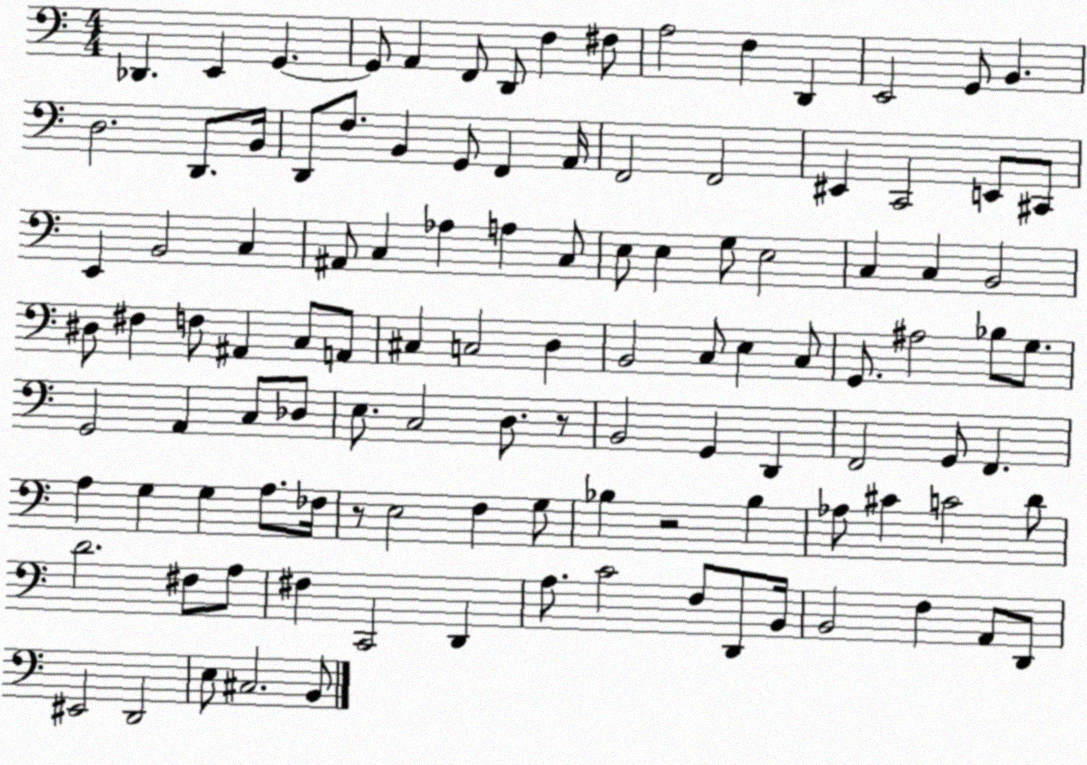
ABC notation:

X:1
T:
M:4/4
L:1/8
K:C clef=bass
_D,,3 E,,2 G,,3- | G,, A,,2 F,, D,, F,2 ^F, | A,4 F,2 D,,2 | E,,4 G,, B,,3 |
D,6 D,,3/2 B,,/2 | D,, F,3/2 B,,2 G,, F,,2 A,,/2 | F,,4 F,,4 | ^E,,2 C,,4 =E,, ^C,, |
E,,2 B,,4 C,2 | ^A,, C,2 _A,2 =A,2 C, | E, E,2 G, E,4 | C,2 C,2 B,,4 |
^D, ^F,2 =F, ^A,,2 C, =A,, | ^C,2 =C,4 D,2 | B,,4 C, E,2 C, | G,,3/2 ^A,4 _B, G,3/2 |
G,,4 A,,2 C, _D, | E,3/2 C,4 D,3/2 z | B,,4 G,,2 D,,2 | F,,4 G,, F,,3 |
A,2 G,2 G,2 A,3/2 _F,/2 | z E,4 F,2 G, | _B,2 z4 _B,2 | _A, ^C2 =C4 D |
D6 ^F, A, | ^F,2 C,,4 D,,2 | A,3/2 C4 F, D,, B,,/2 | B,,4 F,2 A,, D,, |
^E,,4 D,,4 | E, ^C,6 B,, |]